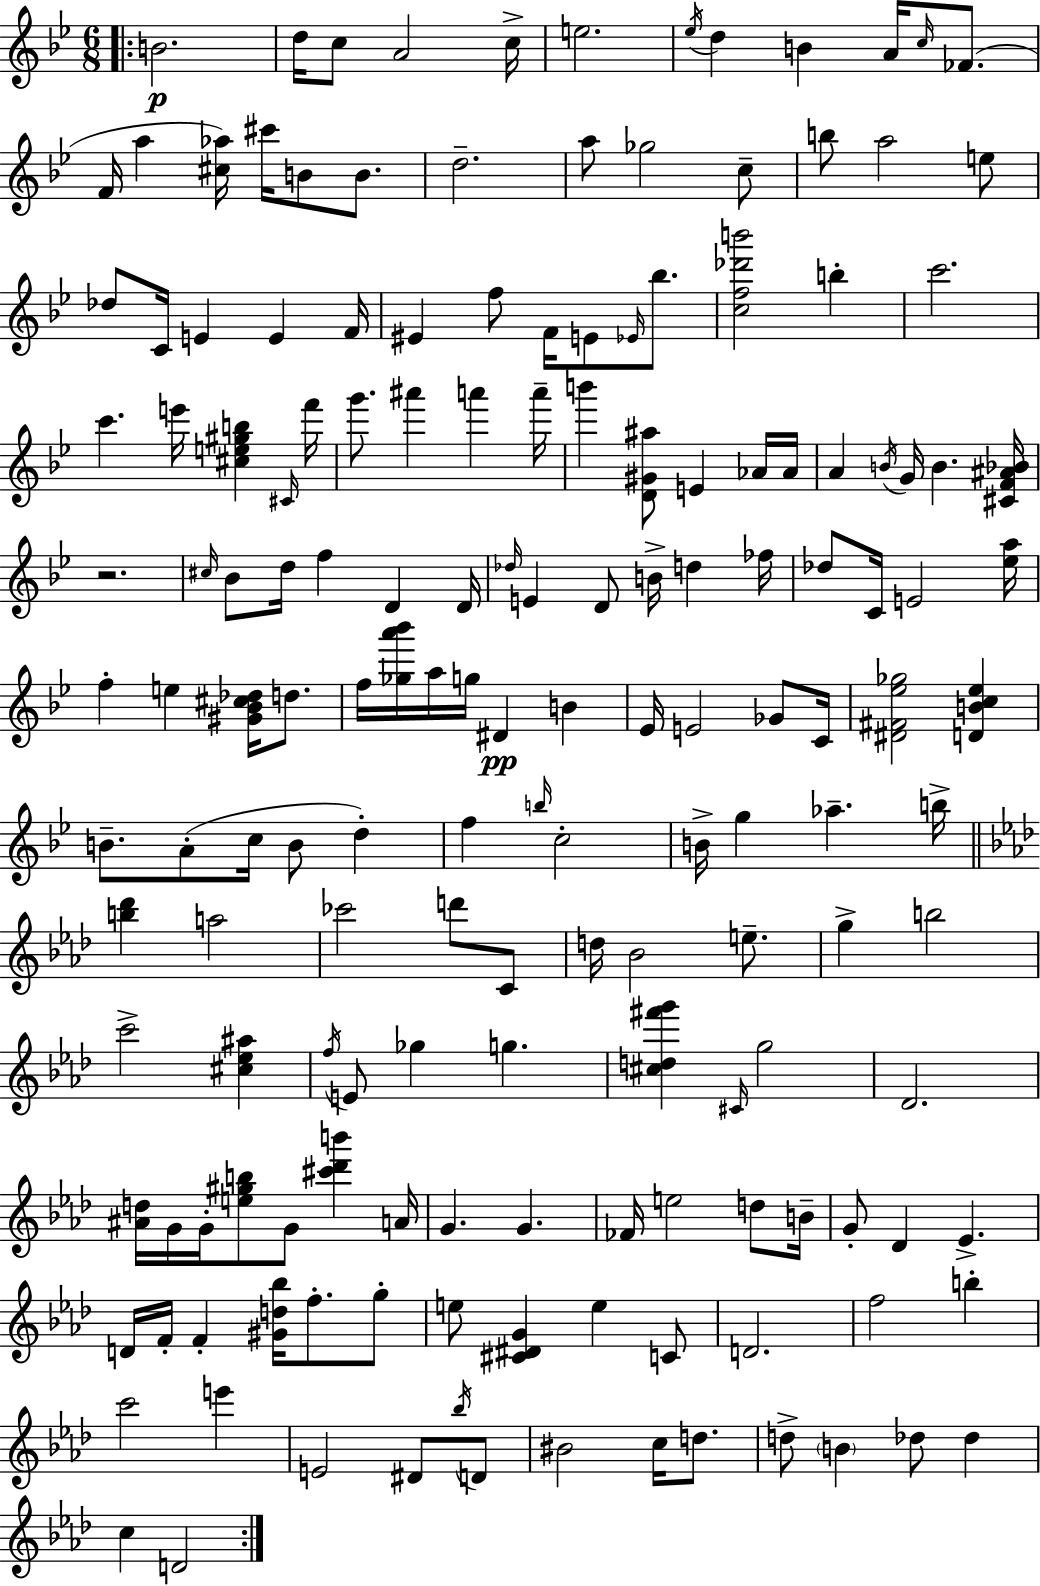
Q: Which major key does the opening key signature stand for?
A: Bb major